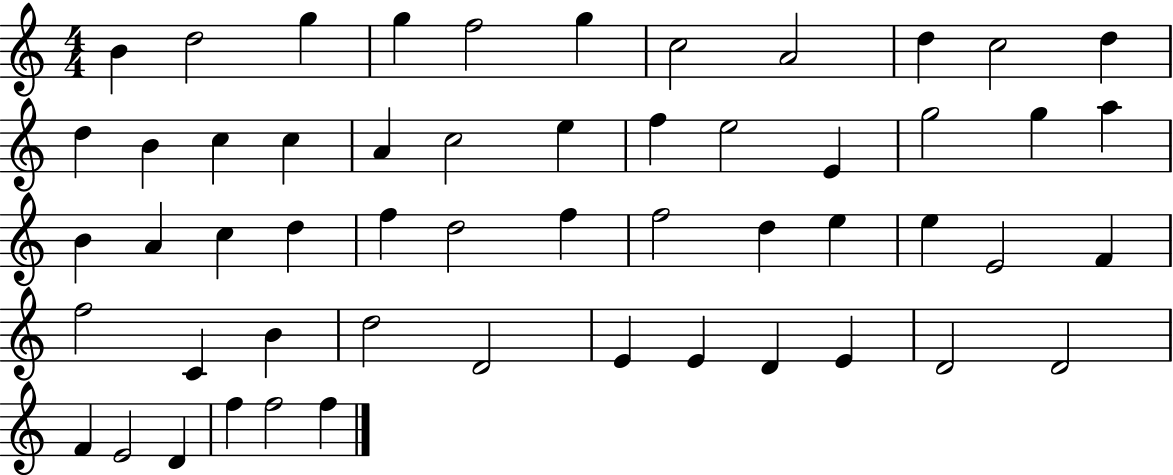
{
  \clef treble
  \numericTimeSignature
  \time 4/4
  \key c \major
  b'4 d''2 g''4 | g''4 f''2 g''4 | c''2 a'2 | d''4 c''2 d''4 | \break d''4 b'4 c''4 c''4 | a'4 c''2 e''4 | f''4 e''2 e'4 | g''2 g''4 a''4 | \break b'4 a'4 c''4 d''4 | f''4 d''2 f''4 | f''2 d''4 e''4 | e''4 e'2 f'4 | \break f''2 c'4 b'4 | d''2 d'2 | e'4 e'4 d'4 e'4 | d'2 d'2 | \break f'4 e'2 d'4 | f''4 f''2 f''4 | \bar "|."
}